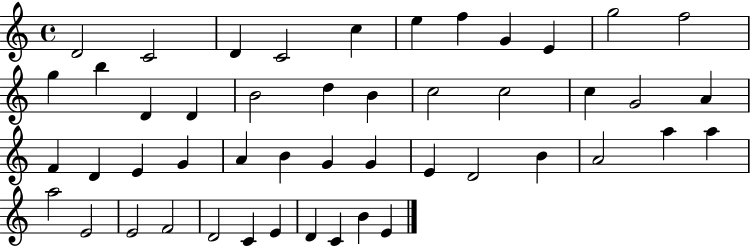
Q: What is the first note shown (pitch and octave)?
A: D4